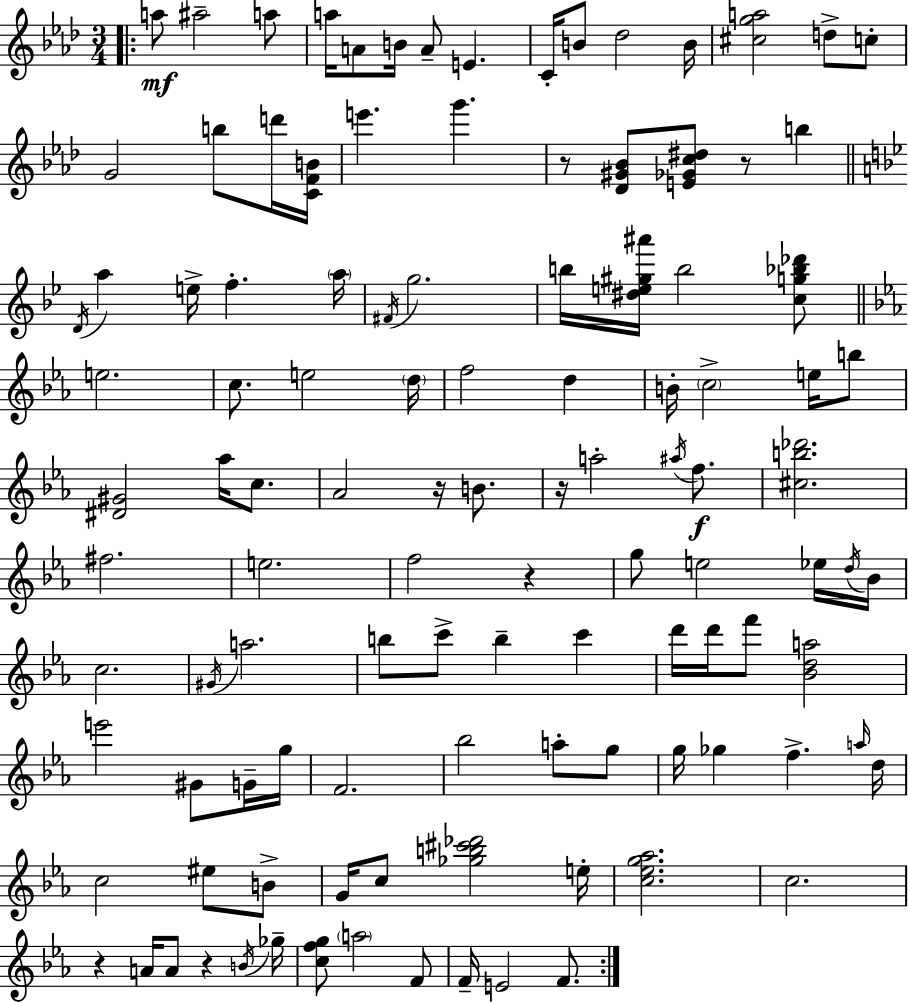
X:1
T:
M:3/4
L:1/8
K:Ab
|: !mf!=a !tenuto!^a4 =a | =a/2 =A =B/2 !tenuto!=A =E3 | .C/2 =B d4 =B/2 | [^cg=a]4 !accent!=d .=c |
G4 =b =d'/2 [CF=B]/2 | =e'3 g'3 | z [D^GB] [=E_Gc^d] z =b2 ||
K:Bb
{/D/2} a2 !accent!=e/2 .f3 a/2 | {/^F/2} g6 | =b/2 [^d=e^g^a']/2 =b4 [c=g_b_d'] ||
K:Eb
=e6 | c3/2 =e4 d/2 | f4 d2 | .=B/2 !accent!c4 =e/2 =b |
[^D^G]4 a/2 c3/2 | A4 z/2 =B3/2 | z/2 .=a4 {/^a/2} !f!f3/2 | [^c=b_d']6 |
^f6 | =e6 | f4 z2 | g =e4 _e/2 {/d/2} B/2 |
c6 | {/^G/2} =a6 | =b !accent!c' !tenuto!=b2 c'2 | d'/2 d'/2 f' [Bd=a]4 |
=e'4 ^G !tenuto!=G/2 =g/2 | F6 | b4 .=a g | g/2 _g2 !accent!f3 {=a/2} d/2 |
c4 ^e !accent!=B | G/2 c [_g=b^c'_d']4 .=e/2 | [cega]6 | c6 |
z2 =A/2 =A z2 {/=B/2} !tenuto!_g/2 | [cfg] =a4 F | !tenuto!F/2 =E4 F3/2 :|